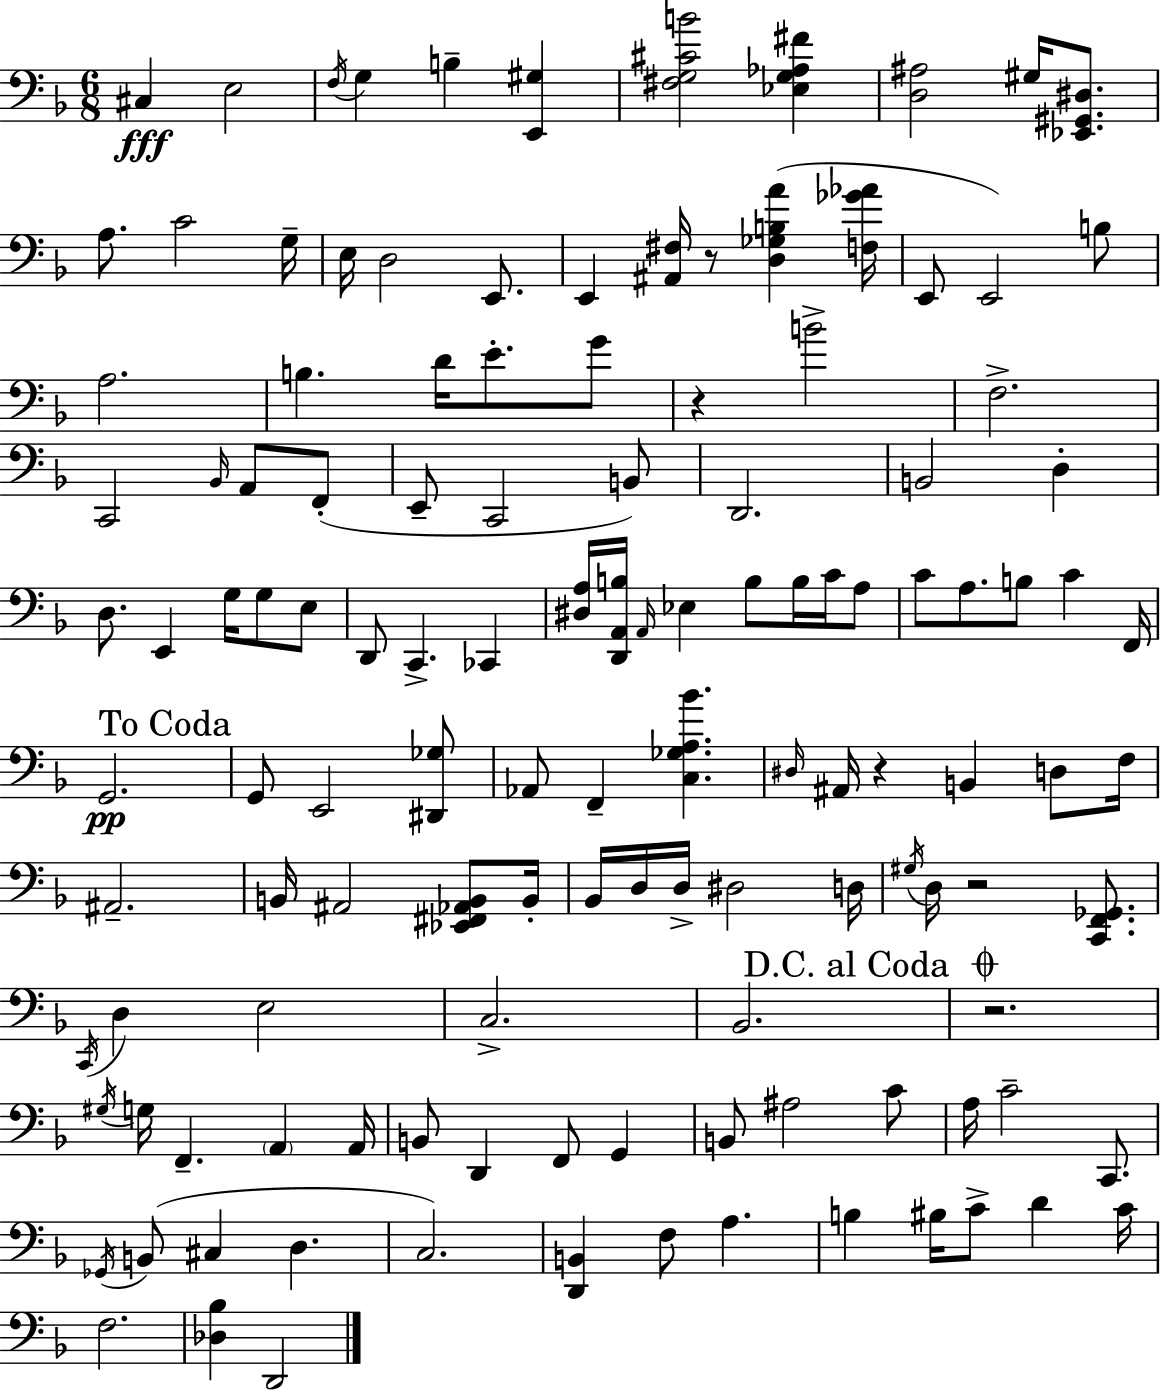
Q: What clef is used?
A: bass